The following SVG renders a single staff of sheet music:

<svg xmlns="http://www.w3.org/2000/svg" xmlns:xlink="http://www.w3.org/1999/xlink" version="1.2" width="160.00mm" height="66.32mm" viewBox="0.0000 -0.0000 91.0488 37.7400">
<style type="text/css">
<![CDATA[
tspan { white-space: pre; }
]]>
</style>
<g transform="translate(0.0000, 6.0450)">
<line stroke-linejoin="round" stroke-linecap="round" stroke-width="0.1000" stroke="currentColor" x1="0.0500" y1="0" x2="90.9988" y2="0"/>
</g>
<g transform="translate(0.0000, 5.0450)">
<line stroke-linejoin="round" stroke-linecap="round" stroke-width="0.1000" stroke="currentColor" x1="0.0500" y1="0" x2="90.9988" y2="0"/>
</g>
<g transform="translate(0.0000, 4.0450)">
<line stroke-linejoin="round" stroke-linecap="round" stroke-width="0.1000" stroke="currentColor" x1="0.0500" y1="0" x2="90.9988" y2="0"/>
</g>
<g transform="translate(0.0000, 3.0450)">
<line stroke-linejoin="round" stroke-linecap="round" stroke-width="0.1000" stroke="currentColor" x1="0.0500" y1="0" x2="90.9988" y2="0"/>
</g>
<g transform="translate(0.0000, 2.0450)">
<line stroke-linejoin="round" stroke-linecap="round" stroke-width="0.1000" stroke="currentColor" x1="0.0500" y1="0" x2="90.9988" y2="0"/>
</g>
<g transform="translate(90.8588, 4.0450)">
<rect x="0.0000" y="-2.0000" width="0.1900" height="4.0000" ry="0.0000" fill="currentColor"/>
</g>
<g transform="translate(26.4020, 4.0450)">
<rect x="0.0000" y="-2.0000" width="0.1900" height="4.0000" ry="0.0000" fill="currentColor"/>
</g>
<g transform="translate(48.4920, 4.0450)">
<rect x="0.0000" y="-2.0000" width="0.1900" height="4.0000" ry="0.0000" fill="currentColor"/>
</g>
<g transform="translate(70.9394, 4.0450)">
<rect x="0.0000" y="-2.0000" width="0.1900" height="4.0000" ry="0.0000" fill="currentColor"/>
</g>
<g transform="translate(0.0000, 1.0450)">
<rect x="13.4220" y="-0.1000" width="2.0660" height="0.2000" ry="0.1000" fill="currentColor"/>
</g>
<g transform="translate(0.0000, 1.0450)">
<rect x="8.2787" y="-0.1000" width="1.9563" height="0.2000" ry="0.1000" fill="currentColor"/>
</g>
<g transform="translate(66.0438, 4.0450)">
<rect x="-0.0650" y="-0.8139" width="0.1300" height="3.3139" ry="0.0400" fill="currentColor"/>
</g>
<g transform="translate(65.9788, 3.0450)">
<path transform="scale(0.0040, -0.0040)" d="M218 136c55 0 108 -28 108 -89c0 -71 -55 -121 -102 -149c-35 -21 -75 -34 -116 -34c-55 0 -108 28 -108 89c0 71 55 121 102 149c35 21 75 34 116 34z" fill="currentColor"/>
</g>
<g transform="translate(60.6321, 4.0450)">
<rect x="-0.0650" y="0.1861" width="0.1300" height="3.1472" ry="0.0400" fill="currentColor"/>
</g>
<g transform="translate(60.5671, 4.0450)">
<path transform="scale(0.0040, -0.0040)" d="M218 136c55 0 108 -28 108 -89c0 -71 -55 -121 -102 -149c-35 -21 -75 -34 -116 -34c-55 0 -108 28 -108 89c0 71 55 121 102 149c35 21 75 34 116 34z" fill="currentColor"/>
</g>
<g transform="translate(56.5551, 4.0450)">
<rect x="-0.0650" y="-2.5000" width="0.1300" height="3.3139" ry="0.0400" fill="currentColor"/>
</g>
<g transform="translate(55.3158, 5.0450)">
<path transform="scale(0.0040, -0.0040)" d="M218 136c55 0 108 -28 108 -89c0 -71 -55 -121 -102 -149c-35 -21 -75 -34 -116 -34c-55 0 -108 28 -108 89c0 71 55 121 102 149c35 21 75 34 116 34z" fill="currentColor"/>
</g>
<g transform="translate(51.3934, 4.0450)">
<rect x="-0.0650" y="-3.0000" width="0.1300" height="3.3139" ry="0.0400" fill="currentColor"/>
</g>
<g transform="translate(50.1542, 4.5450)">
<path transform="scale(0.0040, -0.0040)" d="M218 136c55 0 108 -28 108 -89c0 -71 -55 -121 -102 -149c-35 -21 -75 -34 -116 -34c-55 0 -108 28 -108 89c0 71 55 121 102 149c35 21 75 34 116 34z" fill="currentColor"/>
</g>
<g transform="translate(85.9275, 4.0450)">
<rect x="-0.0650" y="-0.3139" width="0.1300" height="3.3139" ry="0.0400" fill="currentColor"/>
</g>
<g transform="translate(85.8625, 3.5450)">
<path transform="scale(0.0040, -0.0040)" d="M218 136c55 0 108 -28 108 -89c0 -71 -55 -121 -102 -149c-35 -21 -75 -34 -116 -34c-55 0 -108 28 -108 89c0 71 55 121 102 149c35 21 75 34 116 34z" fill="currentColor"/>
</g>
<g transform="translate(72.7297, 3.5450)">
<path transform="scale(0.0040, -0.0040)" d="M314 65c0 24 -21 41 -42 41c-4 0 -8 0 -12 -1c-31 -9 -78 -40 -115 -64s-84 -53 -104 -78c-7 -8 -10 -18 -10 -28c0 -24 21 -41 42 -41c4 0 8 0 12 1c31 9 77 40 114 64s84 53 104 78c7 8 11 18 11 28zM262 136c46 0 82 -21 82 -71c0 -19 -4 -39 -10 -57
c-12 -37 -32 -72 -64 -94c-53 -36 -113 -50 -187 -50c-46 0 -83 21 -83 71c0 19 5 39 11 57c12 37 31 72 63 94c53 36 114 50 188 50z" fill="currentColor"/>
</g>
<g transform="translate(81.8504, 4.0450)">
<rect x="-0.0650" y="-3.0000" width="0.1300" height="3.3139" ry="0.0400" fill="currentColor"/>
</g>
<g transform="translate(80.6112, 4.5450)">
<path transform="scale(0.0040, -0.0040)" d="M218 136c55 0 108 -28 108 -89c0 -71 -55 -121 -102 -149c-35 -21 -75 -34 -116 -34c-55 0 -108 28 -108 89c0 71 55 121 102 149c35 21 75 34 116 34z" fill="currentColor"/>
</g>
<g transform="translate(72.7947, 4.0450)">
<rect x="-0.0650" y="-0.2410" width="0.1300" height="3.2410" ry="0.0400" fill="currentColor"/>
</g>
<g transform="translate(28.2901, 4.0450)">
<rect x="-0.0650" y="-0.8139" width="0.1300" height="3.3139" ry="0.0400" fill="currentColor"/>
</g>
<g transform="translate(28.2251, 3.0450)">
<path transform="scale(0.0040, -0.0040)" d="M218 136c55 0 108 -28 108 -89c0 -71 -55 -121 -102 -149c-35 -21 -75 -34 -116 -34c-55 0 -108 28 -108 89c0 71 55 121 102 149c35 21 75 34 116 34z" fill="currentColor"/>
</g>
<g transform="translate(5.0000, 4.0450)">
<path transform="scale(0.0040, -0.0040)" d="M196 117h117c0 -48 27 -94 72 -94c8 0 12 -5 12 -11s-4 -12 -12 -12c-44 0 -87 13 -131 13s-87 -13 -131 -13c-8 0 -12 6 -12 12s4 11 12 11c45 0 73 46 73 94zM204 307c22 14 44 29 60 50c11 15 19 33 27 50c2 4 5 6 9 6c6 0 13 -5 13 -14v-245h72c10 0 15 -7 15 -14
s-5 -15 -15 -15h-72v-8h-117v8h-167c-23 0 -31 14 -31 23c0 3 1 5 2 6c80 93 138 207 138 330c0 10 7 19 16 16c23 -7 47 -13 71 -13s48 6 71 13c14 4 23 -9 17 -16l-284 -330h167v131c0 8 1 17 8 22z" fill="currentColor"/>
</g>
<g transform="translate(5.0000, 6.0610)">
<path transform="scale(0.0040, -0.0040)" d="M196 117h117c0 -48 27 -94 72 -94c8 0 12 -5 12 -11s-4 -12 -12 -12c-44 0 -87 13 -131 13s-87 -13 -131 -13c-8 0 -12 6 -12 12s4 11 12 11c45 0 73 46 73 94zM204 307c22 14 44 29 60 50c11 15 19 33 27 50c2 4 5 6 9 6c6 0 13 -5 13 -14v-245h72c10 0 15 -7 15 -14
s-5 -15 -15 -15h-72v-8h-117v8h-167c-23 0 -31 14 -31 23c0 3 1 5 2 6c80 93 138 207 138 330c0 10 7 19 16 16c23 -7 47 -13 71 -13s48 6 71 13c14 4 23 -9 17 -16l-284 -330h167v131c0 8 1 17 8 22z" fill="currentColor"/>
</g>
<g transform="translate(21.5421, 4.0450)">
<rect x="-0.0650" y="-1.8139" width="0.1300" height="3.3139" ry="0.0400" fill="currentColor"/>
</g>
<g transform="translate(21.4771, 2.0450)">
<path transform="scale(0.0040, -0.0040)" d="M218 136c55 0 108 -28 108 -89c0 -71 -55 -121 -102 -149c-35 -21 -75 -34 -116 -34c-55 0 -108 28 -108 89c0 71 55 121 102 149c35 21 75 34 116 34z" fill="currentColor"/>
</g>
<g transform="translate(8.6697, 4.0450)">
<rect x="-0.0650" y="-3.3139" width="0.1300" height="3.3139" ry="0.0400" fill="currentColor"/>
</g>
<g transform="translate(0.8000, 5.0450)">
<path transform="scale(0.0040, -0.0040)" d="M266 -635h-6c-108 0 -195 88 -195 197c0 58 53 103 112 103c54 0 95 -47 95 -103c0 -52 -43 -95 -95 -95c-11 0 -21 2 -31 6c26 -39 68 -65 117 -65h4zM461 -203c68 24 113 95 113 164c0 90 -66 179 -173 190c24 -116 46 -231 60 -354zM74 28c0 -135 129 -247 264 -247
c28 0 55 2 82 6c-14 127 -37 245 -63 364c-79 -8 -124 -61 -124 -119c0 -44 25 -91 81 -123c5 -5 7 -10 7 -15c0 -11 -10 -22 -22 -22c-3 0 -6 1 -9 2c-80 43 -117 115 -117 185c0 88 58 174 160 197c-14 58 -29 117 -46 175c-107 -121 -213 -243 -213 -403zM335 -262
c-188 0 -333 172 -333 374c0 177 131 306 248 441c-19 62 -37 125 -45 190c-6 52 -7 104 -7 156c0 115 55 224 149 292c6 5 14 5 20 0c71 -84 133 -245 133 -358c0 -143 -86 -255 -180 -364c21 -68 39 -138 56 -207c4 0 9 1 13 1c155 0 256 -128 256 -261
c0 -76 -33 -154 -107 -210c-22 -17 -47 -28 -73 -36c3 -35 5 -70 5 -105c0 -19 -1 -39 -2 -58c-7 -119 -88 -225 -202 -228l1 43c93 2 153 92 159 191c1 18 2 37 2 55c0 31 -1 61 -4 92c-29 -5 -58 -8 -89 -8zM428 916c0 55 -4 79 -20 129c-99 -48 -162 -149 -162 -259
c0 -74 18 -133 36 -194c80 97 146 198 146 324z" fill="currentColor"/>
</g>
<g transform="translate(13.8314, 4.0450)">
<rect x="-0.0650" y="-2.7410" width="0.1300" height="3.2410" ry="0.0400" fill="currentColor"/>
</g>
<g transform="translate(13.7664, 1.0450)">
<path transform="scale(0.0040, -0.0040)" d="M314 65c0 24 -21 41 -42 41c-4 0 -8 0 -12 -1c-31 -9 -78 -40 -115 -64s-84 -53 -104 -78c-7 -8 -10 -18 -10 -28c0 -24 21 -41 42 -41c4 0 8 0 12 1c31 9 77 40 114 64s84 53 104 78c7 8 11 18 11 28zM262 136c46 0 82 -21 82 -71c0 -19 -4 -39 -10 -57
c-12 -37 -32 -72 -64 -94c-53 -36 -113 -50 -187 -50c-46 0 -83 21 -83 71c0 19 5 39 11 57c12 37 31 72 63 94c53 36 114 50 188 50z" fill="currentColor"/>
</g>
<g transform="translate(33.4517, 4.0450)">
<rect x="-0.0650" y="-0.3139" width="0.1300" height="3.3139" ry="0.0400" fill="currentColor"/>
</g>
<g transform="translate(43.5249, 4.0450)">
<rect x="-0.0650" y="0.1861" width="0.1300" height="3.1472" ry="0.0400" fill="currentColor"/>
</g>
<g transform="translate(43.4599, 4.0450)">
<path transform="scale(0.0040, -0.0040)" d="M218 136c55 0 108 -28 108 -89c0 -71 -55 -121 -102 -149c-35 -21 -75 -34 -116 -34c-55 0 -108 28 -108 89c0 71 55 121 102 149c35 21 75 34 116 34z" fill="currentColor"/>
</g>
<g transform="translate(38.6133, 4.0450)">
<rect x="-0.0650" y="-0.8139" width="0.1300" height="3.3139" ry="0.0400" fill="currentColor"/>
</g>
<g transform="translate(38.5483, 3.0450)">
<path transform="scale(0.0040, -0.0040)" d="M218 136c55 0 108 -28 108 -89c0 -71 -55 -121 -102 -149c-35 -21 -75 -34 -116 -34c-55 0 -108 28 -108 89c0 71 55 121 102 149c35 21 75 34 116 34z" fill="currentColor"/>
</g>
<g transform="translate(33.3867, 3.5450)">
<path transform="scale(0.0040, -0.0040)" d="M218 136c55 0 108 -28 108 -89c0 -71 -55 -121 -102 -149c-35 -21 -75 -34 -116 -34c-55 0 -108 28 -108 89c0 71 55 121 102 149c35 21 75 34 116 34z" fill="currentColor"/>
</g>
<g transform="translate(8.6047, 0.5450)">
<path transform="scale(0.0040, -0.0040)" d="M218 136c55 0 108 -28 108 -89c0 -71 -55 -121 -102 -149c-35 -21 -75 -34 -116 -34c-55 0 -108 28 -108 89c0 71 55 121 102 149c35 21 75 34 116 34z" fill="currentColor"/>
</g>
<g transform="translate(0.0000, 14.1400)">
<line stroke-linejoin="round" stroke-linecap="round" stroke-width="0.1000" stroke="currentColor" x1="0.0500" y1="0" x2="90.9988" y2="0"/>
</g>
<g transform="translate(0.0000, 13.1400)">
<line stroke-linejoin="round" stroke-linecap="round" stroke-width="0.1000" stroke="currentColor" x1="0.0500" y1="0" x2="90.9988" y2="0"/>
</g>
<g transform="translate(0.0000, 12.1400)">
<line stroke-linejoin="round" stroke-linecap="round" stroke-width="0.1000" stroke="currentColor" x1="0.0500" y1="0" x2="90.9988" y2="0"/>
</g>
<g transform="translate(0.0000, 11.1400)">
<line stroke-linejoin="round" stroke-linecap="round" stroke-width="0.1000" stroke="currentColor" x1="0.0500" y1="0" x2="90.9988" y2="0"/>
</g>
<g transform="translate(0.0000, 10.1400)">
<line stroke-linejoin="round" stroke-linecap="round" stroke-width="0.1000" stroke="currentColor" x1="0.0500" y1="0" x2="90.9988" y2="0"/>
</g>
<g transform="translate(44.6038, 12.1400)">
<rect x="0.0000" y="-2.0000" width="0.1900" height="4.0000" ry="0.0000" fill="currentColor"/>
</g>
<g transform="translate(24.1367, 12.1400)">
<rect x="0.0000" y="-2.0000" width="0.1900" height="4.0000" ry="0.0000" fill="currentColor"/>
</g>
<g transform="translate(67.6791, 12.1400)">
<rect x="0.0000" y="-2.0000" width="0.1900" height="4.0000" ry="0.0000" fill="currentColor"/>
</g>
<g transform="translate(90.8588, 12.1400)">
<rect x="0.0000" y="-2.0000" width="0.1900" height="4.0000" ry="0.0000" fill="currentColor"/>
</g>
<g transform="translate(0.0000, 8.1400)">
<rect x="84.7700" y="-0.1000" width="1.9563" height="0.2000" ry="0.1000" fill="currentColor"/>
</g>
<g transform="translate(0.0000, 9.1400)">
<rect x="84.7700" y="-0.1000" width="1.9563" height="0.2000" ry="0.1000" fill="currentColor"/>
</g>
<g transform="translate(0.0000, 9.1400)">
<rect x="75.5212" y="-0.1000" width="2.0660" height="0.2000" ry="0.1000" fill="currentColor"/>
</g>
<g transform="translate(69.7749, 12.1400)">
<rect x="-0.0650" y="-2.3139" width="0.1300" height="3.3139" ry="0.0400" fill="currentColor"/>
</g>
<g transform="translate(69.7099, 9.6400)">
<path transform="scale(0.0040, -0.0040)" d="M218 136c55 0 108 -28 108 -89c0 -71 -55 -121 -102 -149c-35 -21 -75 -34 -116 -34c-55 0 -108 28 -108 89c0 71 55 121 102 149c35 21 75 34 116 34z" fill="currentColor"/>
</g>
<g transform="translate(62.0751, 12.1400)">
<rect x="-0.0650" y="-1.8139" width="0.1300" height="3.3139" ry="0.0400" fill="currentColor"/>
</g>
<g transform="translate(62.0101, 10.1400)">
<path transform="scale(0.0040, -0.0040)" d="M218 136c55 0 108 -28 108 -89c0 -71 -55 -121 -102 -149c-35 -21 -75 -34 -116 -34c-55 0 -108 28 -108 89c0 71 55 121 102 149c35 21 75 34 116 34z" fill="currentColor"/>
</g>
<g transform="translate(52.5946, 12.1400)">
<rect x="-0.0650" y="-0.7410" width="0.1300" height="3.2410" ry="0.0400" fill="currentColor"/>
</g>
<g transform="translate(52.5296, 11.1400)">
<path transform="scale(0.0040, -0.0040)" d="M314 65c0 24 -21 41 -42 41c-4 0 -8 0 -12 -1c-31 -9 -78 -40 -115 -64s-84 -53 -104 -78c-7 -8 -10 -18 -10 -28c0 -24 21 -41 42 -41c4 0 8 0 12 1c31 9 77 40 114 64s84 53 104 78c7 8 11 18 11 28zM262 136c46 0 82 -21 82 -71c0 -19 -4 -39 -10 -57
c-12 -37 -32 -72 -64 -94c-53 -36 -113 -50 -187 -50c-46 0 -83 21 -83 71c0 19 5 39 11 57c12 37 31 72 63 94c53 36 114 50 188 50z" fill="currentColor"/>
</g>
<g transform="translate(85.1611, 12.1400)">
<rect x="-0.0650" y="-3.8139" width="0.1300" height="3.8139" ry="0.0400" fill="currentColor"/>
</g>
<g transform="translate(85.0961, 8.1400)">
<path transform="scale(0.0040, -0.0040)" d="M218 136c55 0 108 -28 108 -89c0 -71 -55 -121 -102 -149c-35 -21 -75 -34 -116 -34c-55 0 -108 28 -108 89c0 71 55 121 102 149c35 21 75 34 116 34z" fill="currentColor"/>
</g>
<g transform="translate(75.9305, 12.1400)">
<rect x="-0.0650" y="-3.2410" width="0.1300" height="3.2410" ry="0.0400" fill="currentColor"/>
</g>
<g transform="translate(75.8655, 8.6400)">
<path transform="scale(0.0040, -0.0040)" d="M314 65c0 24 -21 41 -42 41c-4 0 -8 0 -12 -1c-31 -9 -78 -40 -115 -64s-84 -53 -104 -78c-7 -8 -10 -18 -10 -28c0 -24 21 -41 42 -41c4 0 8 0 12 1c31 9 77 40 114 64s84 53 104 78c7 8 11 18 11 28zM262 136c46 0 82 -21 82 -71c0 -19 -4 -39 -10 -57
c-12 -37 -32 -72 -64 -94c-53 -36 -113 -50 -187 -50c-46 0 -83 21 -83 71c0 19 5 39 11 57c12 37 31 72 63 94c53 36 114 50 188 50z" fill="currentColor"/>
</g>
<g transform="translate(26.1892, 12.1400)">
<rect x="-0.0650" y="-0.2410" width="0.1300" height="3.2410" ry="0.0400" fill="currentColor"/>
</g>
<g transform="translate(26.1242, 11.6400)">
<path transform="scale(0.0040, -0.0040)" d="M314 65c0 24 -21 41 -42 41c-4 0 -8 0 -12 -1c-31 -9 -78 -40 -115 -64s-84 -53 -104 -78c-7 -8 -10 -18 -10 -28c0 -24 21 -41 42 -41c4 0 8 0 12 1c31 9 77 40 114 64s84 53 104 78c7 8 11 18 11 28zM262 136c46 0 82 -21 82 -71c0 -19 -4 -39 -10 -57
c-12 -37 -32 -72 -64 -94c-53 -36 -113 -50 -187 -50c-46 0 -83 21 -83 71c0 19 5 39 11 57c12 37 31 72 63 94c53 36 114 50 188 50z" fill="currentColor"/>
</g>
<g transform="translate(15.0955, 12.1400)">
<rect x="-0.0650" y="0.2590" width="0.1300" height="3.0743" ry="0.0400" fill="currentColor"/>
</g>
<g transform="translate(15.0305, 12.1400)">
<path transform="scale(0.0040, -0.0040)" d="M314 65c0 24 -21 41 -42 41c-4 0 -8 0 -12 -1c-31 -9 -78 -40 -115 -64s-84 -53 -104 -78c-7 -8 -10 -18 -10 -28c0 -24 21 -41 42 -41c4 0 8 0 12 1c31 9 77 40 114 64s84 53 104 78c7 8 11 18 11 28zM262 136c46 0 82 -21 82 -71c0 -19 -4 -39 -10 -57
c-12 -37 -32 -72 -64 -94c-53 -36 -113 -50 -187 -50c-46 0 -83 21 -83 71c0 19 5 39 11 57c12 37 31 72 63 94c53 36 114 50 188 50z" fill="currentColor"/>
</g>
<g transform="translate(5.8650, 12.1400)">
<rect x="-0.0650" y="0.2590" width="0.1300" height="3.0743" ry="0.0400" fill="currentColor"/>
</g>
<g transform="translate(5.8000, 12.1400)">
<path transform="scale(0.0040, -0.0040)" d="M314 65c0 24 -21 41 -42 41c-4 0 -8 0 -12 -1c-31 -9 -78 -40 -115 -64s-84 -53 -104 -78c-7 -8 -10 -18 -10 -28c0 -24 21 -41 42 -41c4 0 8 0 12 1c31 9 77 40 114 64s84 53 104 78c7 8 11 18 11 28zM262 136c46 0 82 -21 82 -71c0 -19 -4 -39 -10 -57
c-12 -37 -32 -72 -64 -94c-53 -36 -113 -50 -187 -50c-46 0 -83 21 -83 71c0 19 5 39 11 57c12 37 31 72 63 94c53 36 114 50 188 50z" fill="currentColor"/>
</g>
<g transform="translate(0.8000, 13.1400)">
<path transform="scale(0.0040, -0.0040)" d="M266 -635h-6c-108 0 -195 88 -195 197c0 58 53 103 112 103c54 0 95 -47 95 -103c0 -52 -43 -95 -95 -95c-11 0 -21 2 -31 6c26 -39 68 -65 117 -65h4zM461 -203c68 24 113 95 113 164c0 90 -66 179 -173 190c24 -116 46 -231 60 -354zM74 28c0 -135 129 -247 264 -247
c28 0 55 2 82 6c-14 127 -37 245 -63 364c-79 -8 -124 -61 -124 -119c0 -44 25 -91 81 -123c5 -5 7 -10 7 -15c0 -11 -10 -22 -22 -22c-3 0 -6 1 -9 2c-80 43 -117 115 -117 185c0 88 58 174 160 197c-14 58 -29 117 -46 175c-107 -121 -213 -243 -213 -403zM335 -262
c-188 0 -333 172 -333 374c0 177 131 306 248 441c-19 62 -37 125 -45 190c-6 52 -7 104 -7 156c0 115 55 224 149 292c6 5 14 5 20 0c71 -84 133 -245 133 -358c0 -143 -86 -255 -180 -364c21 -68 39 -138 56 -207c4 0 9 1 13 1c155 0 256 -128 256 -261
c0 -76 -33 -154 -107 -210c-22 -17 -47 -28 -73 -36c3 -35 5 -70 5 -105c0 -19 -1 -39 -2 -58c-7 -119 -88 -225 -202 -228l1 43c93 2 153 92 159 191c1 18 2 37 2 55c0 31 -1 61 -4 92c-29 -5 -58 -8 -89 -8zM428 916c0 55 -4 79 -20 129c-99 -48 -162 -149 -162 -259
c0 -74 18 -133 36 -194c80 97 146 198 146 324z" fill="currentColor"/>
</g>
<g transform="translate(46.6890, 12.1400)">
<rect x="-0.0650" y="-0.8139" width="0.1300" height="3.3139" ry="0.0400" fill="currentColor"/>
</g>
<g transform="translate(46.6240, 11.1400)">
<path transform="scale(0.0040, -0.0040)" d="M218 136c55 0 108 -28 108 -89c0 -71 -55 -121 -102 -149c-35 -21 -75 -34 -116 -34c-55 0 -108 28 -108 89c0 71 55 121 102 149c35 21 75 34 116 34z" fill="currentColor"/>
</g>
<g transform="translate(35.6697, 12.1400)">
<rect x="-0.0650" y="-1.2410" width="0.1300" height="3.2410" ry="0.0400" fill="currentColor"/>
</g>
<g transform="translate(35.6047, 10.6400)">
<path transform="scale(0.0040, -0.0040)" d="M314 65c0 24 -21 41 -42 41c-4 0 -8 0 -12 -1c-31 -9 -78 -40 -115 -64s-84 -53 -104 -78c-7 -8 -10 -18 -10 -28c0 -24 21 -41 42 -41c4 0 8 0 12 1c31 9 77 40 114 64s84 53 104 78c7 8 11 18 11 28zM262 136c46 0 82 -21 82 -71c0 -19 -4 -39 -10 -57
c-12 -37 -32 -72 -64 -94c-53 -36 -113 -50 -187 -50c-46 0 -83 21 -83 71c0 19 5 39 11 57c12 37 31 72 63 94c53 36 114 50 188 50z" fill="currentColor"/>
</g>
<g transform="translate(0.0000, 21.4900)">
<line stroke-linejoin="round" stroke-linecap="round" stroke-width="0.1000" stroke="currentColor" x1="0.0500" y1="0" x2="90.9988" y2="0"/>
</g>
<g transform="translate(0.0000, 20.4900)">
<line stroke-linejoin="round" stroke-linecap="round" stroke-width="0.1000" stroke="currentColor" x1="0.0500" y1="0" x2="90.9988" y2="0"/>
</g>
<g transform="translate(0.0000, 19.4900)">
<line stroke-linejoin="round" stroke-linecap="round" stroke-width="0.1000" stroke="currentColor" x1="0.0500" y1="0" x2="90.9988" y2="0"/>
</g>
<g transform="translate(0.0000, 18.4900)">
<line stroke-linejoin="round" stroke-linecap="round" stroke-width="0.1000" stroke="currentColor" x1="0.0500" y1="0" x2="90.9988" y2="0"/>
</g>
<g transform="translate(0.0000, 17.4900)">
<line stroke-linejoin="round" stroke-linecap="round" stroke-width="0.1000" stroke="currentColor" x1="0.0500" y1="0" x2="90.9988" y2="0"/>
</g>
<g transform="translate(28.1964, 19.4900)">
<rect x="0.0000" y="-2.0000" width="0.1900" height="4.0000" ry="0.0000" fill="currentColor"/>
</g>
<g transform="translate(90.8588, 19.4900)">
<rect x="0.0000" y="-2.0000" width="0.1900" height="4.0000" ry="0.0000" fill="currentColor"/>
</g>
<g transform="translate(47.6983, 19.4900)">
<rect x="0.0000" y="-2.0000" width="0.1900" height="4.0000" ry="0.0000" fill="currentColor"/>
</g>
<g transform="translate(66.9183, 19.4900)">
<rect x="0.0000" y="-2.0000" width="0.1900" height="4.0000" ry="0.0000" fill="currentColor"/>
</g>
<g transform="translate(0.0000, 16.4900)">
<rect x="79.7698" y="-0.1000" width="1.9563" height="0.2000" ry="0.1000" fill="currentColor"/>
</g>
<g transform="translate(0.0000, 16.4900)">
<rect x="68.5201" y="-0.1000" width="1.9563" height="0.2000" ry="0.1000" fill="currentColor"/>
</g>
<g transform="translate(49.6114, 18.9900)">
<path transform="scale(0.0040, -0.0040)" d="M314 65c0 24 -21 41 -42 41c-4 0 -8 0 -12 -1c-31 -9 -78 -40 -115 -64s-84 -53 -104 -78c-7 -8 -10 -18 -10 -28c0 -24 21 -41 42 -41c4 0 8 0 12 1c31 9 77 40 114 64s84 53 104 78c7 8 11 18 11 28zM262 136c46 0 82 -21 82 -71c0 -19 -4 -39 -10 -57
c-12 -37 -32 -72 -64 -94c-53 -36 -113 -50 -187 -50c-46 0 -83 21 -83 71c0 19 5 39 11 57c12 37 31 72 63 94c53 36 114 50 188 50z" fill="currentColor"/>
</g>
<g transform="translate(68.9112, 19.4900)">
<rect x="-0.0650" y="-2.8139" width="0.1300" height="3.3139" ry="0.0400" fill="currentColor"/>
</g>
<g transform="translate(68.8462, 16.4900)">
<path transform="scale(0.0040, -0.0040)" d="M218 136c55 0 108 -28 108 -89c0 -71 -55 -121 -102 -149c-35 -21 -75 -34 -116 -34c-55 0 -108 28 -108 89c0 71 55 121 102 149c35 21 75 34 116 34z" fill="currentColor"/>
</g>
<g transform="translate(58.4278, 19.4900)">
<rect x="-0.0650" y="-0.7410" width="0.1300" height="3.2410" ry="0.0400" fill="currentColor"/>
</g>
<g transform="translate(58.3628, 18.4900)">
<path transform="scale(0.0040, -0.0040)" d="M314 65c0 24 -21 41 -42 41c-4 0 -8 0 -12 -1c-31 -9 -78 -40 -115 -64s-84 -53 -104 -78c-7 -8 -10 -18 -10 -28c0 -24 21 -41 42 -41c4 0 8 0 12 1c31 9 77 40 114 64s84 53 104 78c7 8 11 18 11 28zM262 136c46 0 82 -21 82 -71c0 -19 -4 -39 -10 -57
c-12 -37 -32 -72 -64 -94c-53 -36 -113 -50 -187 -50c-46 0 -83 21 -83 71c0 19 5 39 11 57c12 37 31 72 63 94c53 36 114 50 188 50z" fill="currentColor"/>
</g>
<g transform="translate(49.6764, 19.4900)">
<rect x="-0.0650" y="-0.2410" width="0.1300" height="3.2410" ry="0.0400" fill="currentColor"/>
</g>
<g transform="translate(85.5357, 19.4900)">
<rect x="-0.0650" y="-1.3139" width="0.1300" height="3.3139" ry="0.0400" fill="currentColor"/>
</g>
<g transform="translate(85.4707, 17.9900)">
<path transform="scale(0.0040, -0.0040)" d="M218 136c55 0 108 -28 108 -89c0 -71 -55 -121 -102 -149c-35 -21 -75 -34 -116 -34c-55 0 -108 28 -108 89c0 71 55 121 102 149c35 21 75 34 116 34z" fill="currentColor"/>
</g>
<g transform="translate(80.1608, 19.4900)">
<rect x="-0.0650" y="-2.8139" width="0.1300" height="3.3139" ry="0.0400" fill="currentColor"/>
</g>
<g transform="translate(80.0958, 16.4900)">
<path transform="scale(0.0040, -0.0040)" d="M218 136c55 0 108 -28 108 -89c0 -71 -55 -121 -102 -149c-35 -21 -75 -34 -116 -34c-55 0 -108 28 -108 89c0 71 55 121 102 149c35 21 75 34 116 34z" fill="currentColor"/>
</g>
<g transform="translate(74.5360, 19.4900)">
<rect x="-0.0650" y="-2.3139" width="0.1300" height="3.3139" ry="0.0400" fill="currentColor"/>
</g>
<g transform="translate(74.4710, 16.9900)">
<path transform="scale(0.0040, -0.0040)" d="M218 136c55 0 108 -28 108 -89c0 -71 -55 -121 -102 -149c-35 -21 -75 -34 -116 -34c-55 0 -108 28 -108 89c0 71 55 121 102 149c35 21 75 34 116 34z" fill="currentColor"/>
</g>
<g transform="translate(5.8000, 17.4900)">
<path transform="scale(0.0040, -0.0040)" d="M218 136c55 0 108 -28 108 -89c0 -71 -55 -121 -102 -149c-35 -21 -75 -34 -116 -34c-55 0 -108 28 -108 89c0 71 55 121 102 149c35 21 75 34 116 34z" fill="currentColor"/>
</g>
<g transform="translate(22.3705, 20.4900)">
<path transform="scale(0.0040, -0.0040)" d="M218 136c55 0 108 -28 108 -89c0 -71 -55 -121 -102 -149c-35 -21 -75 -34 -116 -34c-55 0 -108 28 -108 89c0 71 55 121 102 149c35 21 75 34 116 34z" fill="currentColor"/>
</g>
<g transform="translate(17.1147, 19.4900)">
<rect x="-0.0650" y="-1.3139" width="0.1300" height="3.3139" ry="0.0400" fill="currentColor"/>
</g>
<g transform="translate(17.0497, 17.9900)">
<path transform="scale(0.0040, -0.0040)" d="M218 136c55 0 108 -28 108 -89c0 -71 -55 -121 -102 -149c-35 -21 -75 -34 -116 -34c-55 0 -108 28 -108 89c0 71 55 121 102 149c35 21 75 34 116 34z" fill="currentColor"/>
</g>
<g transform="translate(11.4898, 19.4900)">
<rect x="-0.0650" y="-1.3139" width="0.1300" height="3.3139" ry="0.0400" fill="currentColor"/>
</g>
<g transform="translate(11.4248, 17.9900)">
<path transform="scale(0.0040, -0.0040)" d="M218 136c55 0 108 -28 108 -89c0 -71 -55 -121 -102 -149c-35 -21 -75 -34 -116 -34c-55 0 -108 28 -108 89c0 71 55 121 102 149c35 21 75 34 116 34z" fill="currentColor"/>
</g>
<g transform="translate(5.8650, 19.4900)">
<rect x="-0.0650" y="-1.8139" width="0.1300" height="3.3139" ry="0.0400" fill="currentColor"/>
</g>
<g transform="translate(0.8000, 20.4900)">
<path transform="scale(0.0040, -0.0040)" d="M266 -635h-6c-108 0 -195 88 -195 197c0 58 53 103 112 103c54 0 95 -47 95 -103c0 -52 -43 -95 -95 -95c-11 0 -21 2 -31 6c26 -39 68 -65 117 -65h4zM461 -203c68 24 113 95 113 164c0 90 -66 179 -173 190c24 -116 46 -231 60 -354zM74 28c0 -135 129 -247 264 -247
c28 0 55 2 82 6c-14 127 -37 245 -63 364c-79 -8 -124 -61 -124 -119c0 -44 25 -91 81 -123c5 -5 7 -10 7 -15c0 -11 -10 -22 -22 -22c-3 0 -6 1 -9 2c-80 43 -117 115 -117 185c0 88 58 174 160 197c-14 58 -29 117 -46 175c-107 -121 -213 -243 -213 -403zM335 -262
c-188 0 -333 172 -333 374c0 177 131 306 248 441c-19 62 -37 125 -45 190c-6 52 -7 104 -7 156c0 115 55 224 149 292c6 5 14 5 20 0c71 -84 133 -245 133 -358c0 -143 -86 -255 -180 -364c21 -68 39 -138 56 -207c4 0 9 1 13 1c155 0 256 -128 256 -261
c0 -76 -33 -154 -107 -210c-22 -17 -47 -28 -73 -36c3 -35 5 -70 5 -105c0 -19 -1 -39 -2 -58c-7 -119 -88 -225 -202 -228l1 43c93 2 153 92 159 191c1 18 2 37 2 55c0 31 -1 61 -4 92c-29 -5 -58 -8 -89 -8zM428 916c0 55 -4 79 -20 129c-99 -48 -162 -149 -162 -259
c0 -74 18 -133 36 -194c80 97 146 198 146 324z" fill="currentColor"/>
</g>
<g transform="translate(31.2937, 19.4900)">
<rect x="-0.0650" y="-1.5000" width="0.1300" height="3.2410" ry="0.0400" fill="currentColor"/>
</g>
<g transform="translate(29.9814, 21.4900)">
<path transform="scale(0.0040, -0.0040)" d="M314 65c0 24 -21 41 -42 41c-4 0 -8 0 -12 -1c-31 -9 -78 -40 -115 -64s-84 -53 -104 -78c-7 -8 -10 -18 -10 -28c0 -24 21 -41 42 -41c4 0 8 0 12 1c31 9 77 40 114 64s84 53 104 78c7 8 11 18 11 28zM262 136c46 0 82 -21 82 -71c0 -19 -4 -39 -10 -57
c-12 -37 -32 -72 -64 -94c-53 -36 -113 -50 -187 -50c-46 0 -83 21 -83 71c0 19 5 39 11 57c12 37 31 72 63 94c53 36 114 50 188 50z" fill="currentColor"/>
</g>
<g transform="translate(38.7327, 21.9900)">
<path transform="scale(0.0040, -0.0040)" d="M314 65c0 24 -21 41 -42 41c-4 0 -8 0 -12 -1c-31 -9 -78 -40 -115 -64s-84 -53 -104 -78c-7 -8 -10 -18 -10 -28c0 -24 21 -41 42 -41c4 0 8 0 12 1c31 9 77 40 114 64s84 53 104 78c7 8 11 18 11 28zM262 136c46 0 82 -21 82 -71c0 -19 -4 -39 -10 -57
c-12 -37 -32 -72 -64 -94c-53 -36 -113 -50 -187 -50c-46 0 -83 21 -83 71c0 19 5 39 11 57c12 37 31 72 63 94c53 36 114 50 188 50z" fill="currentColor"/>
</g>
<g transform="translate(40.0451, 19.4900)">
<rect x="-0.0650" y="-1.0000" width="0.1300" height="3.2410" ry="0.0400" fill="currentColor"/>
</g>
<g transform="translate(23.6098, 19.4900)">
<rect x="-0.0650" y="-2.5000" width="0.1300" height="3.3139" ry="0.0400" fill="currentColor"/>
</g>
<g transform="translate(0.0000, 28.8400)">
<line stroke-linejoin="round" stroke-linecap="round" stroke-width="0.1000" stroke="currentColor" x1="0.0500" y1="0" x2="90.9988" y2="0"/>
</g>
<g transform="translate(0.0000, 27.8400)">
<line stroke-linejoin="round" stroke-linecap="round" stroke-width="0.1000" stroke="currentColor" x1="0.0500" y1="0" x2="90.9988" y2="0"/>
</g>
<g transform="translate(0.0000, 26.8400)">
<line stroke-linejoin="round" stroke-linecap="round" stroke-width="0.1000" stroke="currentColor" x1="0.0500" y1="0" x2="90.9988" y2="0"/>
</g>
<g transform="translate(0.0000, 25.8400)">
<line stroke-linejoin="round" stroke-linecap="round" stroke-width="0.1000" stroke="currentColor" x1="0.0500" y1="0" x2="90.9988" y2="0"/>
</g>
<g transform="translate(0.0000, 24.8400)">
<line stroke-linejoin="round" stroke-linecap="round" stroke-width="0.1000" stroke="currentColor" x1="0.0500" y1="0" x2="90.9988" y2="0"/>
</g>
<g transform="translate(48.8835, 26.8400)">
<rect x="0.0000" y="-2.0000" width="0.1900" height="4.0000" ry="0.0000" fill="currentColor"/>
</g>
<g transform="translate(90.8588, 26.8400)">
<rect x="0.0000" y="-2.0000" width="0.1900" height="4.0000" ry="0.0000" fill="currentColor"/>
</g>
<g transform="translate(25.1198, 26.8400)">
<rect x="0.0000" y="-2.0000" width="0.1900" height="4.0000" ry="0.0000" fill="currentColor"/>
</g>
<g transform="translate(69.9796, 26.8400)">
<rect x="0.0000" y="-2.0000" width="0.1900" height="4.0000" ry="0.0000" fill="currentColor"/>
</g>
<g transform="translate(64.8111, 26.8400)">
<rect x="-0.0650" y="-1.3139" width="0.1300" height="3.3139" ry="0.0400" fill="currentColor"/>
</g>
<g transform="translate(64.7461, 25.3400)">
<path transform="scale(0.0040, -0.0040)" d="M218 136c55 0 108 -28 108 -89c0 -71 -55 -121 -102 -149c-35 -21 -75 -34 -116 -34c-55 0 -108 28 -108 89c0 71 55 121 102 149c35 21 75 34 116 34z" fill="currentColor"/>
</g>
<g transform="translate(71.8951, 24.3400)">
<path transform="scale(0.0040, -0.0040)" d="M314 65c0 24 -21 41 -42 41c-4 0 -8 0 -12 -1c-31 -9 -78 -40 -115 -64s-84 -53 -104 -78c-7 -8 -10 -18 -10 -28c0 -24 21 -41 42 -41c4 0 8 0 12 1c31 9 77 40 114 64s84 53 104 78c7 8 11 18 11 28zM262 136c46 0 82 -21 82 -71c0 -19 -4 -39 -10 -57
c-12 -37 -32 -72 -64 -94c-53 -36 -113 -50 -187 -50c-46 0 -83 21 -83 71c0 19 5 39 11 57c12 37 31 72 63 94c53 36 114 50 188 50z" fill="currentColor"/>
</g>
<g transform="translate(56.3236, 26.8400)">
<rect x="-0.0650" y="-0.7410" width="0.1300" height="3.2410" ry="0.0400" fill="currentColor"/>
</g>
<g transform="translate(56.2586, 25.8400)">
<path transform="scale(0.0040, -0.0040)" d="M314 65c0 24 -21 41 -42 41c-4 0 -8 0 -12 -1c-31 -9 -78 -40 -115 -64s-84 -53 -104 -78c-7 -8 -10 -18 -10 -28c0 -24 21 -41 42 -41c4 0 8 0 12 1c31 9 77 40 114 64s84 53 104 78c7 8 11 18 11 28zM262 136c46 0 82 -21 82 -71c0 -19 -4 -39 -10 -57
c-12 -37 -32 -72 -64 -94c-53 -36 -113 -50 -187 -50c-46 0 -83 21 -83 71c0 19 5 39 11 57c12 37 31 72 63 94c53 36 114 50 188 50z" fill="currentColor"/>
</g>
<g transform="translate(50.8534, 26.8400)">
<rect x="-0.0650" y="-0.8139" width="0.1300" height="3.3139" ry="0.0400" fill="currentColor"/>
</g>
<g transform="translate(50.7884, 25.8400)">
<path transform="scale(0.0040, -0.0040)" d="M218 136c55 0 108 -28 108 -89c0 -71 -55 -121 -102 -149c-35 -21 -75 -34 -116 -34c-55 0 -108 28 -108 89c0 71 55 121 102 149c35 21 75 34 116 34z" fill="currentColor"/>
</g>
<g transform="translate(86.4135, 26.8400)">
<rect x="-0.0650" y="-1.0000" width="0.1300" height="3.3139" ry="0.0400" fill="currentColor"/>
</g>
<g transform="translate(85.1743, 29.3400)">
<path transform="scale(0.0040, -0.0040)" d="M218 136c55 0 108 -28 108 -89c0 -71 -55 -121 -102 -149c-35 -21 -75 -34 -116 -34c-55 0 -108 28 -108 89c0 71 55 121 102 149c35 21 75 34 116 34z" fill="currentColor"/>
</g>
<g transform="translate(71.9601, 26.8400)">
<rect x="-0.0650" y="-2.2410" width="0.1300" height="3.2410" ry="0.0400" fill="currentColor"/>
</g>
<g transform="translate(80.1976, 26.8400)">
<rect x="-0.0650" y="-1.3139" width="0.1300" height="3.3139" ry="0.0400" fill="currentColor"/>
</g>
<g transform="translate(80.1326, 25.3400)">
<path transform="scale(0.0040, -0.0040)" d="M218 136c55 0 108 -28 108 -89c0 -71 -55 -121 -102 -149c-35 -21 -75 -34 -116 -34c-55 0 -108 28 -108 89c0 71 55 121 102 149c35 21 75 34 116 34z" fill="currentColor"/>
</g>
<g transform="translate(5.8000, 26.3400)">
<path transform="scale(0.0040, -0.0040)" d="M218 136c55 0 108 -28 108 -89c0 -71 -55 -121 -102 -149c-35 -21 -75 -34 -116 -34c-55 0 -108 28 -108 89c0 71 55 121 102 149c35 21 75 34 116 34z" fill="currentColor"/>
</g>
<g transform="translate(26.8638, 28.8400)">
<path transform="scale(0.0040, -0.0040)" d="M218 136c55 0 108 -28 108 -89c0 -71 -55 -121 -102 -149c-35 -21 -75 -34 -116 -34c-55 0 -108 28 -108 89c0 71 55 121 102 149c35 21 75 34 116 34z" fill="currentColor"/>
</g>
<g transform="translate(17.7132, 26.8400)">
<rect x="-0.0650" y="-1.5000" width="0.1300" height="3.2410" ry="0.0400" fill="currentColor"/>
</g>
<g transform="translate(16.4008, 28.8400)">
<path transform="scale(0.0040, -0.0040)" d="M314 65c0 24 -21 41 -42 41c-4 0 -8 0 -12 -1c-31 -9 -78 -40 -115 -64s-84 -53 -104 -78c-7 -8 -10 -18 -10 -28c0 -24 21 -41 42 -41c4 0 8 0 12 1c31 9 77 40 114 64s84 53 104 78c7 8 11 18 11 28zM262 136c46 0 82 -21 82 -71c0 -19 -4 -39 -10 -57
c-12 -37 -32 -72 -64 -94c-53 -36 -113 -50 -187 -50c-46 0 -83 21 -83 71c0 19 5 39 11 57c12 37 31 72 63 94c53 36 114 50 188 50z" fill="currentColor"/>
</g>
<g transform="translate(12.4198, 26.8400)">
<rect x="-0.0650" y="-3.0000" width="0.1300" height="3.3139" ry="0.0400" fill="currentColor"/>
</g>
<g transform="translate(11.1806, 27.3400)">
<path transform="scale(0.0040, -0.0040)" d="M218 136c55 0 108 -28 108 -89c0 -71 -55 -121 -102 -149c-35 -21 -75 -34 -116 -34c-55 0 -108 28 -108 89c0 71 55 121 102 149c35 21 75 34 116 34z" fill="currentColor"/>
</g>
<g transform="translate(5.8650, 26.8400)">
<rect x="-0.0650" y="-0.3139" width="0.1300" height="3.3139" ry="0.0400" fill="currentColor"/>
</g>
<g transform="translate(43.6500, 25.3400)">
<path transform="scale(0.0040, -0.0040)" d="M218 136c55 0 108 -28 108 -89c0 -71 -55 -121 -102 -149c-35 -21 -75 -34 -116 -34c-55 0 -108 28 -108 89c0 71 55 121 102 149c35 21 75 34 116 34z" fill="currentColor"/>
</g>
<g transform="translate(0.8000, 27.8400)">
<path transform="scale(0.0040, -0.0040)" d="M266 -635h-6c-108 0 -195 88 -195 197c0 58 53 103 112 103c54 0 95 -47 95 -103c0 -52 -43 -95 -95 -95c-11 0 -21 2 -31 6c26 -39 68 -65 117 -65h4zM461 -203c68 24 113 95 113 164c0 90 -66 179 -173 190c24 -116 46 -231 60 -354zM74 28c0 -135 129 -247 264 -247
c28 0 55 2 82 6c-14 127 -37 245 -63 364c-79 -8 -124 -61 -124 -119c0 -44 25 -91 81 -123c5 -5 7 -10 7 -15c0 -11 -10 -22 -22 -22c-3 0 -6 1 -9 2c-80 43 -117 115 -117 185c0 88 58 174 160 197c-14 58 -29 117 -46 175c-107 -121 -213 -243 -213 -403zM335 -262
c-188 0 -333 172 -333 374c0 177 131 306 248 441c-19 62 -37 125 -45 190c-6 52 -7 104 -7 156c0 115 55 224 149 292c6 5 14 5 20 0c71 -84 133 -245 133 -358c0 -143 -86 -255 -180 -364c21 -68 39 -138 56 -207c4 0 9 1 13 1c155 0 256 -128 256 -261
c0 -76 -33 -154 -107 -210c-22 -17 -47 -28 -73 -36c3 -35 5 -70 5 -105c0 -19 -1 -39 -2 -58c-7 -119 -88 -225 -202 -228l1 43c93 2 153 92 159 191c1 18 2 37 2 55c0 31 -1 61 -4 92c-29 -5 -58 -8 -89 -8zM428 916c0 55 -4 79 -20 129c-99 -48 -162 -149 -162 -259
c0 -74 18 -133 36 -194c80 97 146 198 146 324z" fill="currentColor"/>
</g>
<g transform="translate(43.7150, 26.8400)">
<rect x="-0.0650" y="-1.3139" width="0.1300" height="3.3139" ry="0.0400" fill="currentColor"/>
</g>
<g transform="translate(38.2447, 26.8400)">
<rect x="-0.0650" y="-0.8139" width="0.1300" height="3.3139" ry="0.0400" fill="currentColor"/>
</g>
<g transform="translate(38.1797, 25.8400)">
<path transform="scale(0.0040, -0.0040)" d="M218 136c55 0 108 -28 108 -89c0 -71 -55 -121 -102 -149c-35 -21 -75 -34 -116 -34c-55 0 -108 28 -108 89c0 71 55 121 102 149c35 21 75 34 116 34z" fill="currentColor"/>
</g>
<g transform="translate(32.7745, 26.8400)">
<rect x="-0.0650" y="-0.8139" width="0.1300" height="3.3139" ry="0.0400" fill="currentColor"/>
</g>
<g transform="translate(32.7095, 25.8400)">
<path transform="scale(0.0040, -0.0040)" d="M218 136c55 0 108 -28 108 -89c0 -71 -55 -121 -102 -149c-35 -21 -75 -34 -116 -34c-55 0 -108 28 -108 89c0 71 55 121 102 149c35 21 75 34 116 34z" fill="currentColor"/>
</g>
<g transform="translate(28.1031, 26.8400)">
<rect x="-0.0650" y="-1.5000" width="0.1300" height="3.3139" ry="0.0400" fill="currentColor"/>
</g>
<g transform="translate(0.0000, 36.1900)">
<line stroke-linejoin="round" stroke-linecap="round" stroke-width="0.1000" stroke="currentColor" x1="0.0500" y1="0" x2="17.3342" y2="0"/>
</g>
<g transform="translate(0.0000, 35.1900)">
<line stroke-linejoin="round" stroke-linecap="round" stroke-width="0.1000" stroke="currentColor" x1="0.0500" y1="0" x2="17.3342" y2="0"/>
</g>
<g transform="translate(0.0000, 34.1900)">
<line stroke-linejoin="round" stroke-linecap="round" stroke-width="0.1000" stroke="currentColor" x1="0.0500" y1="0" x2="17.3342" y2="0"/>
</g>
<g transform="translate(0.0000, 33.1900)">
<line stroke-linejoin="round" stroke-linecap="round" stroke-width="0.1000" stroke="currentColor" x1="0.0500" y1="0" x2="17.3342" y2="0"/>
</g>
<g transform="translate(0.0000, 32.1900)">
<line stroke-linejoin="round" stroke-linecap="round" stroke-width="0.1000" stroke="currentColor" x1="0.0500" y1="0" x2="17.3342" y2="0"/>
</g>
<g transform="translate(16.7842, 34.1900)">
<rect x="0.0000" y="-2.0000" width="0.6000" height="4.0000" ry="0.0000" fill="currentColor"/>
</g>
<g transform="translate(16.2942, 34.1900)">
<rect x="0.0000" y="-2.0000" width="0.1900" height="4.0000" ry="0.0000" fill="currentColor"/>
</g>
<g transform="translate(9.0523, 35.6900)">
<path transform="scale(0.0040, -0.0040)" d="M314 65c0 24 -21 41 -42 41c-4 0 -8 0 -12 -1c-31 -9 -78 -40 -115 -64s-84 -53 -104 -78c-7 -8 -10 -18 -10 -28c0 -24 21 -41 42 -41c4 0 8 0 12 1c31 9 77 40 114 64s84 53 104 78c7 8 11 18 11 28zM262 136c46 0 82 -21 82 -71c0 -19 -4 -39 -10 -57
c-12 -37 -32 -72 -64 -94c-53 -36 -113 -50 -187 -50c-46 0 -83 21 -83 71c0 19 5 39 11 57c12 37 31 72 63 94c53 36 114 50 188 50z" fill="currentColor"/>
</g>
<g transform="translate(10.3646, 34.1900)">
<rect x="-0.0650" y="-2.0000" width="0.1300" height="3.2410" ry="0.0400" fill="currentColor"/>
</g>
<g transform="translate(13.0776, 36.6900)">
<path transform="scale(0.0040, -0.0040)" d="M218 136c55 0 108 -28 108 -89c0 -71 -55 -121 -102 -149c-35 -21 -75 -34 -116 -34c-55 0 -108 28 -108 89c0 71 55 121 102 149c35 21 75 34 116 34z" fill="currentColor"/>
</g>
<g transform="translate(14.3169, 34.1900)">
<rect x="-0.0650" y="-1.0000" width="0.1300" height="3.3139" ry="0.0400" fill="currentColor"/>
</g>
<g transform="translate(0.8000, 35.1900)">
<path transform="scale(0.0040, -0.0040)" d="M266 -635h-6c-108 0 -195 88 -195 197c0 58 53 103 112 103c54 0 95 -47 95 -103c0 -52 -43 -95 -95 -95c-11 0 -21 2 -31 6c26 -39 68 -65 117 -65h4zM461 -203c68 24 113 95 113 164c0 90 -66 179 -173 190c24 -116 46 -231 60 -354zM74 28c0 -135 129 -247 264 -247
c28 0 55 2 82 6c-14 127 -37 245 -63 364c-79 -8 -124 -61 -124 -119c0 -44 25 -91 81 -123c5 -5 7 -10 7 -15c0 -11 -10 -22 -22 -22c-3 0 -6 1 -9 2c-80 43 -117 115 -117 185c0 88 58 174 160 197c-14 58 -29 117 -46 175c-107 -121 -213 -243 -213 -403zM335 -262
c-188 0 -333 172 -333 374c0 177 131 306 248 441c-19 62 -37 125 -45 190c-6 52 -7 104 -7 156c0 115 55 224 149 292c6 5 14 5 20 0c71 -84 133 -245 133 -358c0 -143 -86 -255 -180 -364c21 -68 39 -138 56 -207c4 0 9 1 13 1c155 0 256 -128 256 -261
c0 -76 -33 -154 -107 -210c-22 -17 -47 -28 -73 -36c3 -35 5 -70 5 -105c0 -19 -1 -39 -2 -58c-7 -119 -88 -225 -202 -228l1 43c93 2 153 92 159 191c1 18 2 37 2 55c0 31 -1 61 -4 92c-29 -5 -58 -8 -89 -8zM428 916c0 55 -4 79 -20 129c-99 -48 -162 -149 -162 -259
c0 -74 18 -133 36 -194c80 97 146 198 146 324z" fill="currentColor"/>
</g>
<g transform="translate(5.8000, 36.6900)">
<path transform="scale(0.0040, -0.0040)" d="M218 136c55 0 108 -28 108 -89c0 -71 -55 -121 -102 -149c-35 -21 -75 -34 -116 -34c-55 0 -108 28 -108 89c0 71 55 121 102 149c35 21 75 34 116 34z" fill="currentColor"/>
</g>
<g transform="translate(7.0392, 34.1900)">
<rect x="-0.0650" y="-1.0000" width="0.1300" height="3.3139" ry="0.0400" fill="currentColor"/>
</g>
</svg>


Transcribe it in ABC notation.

X:1
T:
M:4/4
L:1/8
K:C
b2 a4 f2 | d2 c2 d2 B2 | A2 G2 B2 d2 | c4 A2 c2 |
B4 B4 | c4 e4 | d2 d4 f2 | g2 b4 c'2 |
f2 e2 e2 G2 | E4 D4 | c4 d4 | a2 g2 a2 e2 |
c2 A2 E4 | E2 d2 d2 e2 | d2 d4 e2 | g4 e2 D2 |
D2 F4 D2 |]